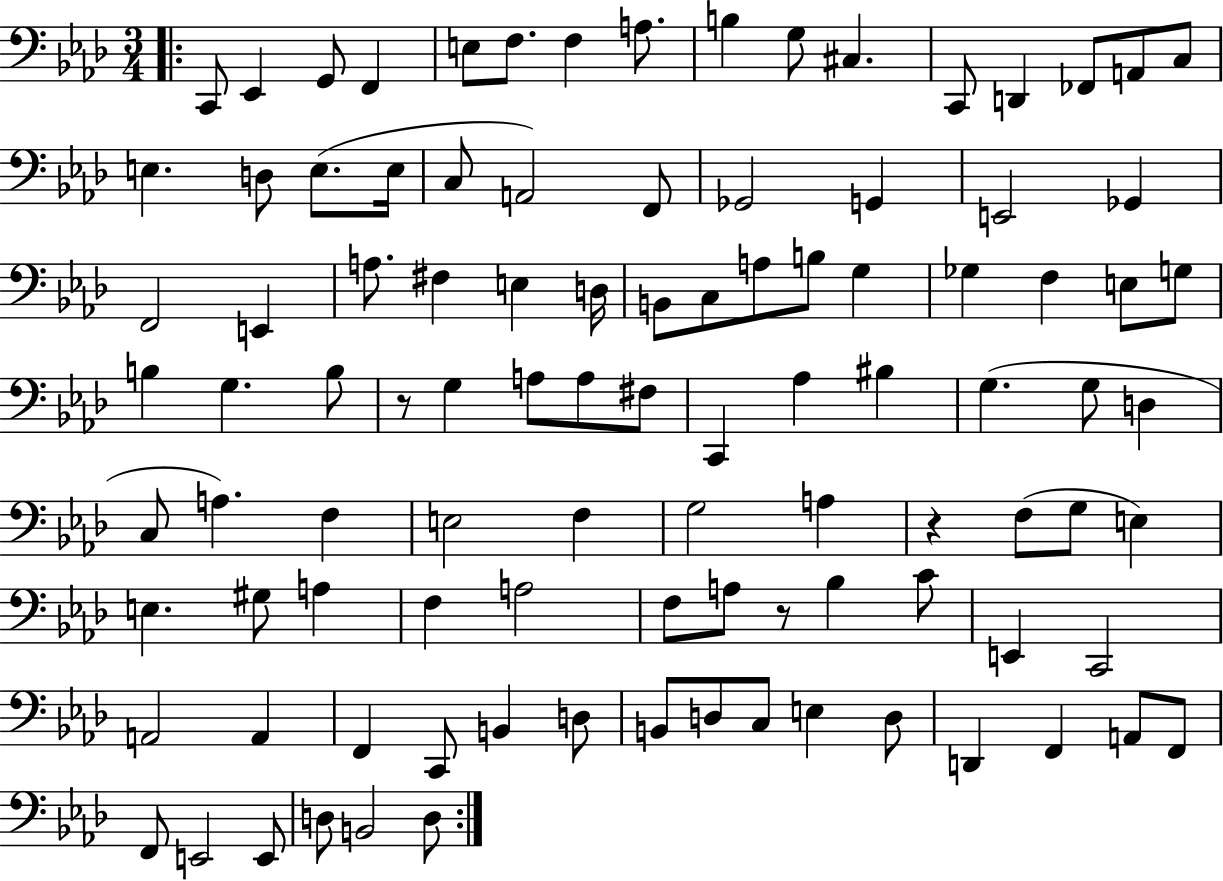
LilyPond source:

{
  \clef bass
  \numericTimeSignature
  \time 3/4
  \key aes \major
  \repeat volta 2 { \bar ".|:" c,8 ees,4 g,8 f,4 | e8 f8. f4 a8. | b4 g8 cis4. | c,8 d,4 fes,8 a,8 c8 | \break e4. d8 e8.( e16 | c8 a,2) f,8 | ges,2 g,4 | e,2 ges,4 | \break f,2 e,4 | a8. fis4 e4 d16 | b,8 c8 a8 b8 g4 | ges4 f4 e8 g8 | \break b4 g4. b8 | r8 g4 a8 a8 fis8 | c,4 aes4 bis4 | g4.( g8 d4 | \break c8 a4.) f4 | e2 f4 | g2 a4 | r4 f8( g8 e4) | \break e4. gis8 a4 | f4 a2 | f8 a8 r8 bes4 c'8 | e,4 c,2 | \break a,2 a,4 | f,4 c,8 b,4 d8 | b,8 d8 c8 e4 d8 | d,4 f,4 a,8 f,8 | \break f,8 e,2 e,8 | d8 b,2 d8 | }
}